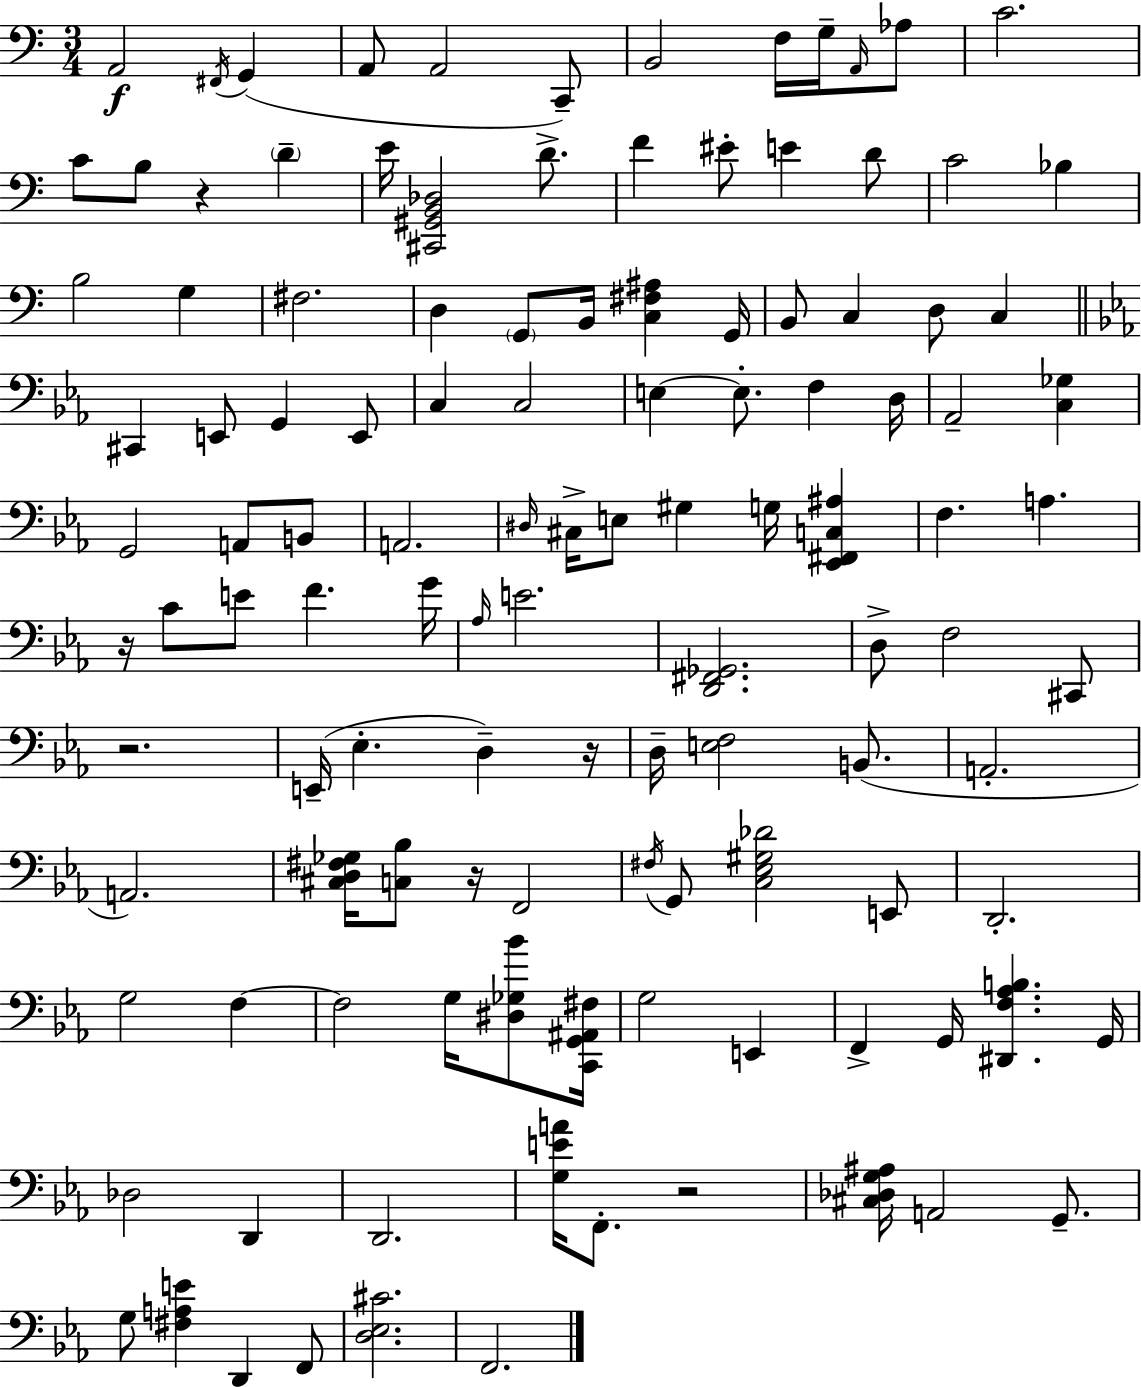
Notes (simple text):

A2/h {F#2/s} G2/q A2/e A2/h C2/e B2/h F3/s G3/s {A2/s} Ab3/e C4/h. C4/e B3/e R/q D4/q E4/s [C#2,G#2,B2,Db3]/h D4/e. F4/q E#4/e E4/q D4/e C4/h Bb3/q B3/h G3/q F#3/h. D3/q G2/e B2/s [C3,F#3,A#3]/q G2/s B2/e C3/q D3/e C3/q C#2/q E2/e G2/q E2/e C3/q C3/h E3/q E3/e. F3/q D3/s Ab2/h [C3,Gb3]/q G2/h A2/e B2/e A2/h. {D#3/s} C#3/s E3/e G#3/q G3/s [Eb2,F#2,C3,A#3]/q F3/q. A3/q. R/s C4/e E4/e F4/q. G4/s {Ab3/s} E4/h. [D2,F#2,Gb2]/h. D3/e F3/h C#2/e R/h. E2/s Eb3/q. D3/q R/s D3/s [E3,F3]/h B2/e. A2/h. A2/h. [C#3,D3,F#3,Gb3]/s [C3,Bb3]/e R/s F2/h {F#3/s} G2/e [C3,Eb3,G#3,Db4]/h E2/e D2/h. G3/h F3/q F3/h G3/s [D#3,Gb3,Bb4]/e [C2,G2,A#2,F#3]/s G3/h E2/q F2/q G2/s [D#2,F3,Ab3,B3]/q. G2/s Db3/h D2/q D2/h. [G3,E4,A4]/s F2/e. R/h [C#3,Db3,G3,A#3]/s A2/h G2/e. G3/e [F#3,A3,E4]/q D2/q F2/e [D3,Eb3,C#4]/h. F2/h.